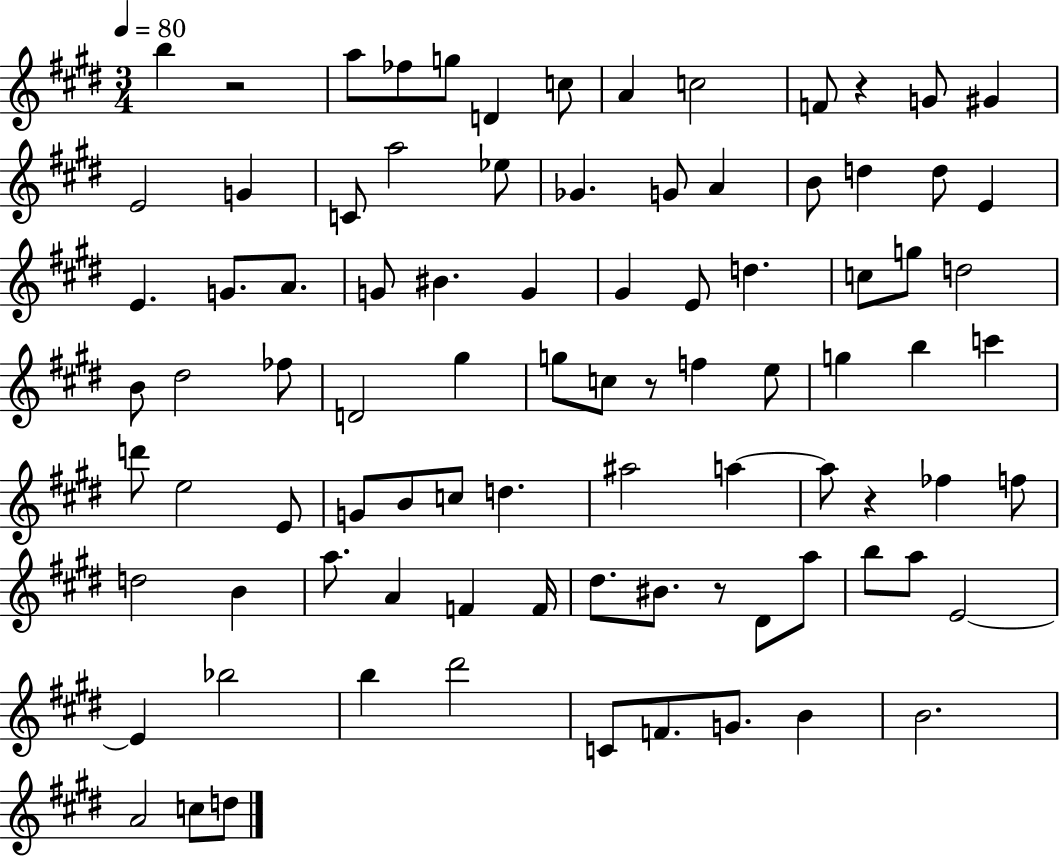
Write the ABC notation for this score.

X:1
T:
M:3/4
L:1/8
Q:1/4=80
K:E
b2 z4 | a _f =g =D2 =c | A2 =c4 | =F z2 =G ^G2 |
E4 =G2 | =C a4 _e | _G3 =G A2 | B =d2 =d E2 |
E3 =G3/2 A3/2 | =G ^B3 =G2 | G2 E =d3 | =c =g =d4 |
B d4 _f | =D4 g2 | =g =c z =f2 e | =g2 b2 =c'2 |
=d' e4 E | =G B =c =d3 | ^a4 =a2- | a z2 _f2 =f |
=d4 B2 | a3/2 A2 =F2 =F/2 | d3/2 ^B3/2 z D a | b a E4- |
E2 _b4 | b2 d'4 | =C =F3/2 =G3/2 B2 | B6 |
A4 =c =d |]